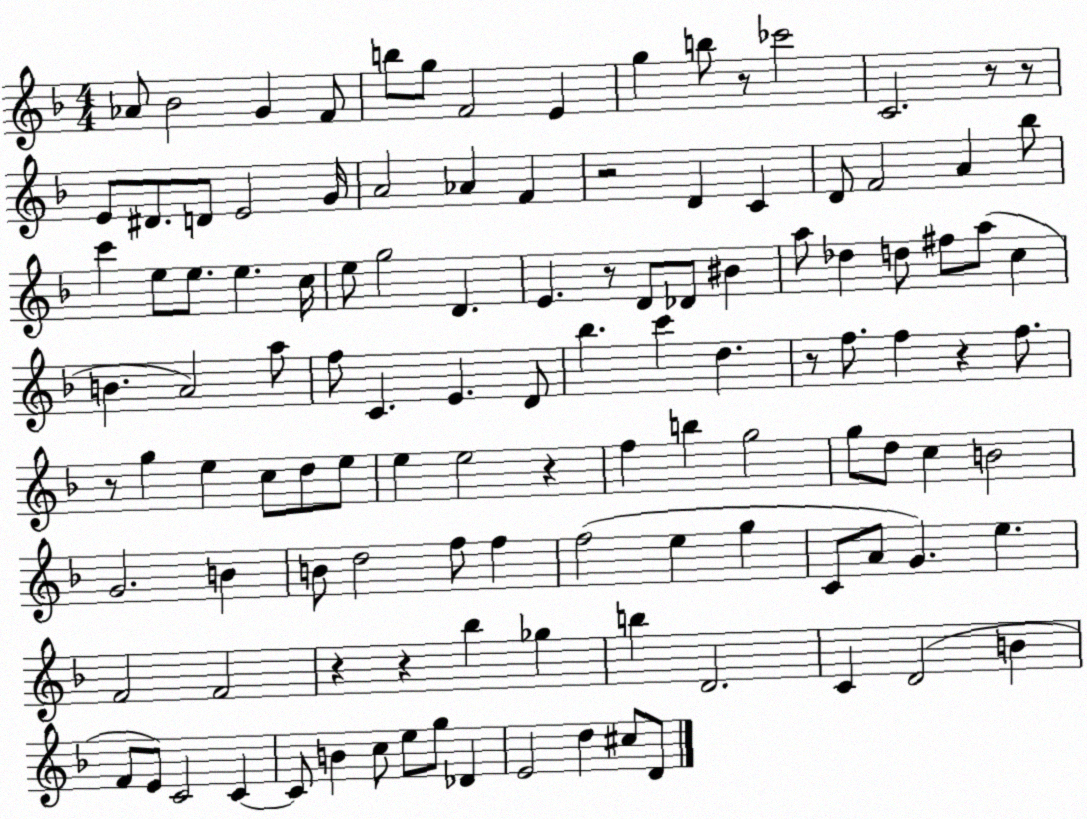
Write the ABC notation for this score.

X:1
T:
M:4/4
L:1/8
K:F
_A B4 G2 F | =b g F4 E2 | g2 =b z _c'4 | C6 z z |
E ^D3/2 =D E4 G/2 | A4 _A2 F2 | z4 D2 C2 | D F4 A2 b |
c'2 e e3/2 e3 c/2 | e g4 D3 | E3 z D _D ^B2 | a _d2 =d ^f (a c2 |
=B3 A4) a | f C3 E3 D | b3 c'2 d3 | z f3/2 f2 z2 f3/2 |
z g2 e2 c d e | e2 e4 z2 | f2 =b2 g4 | g d c2 =B4 |
G6 =B2 | =B d4 f f2 | (f4 e2 g2 | C A G3) e3 |
F4 F4 | z2 z2 b2 _g2 | =b2 D6 | C2 (D4 =B2 |
F E) C4 C2- | C =B2 c e g _D2 | E4 d2 ^c D |]